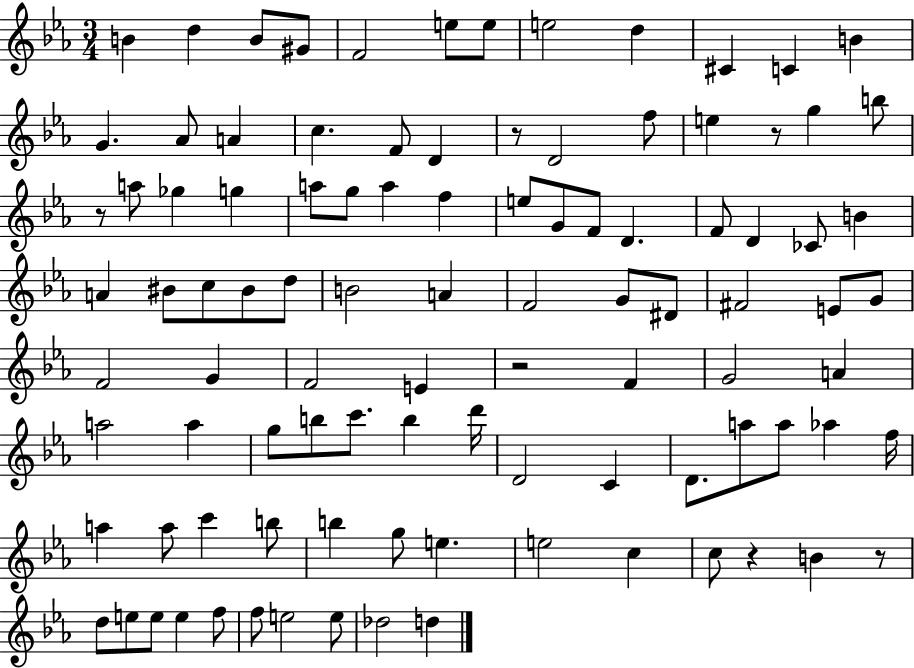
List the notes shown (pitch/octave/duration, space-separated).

B4/q D5/q B4/e G#4/e F4/h E5/e E5/e E5/h D5/q C#4/q C4/q B4/q G4/q. Ab4/e A4/q C5/q. F4/e D4/q R/e D4/h F5/e E5/q R/e G5/q B5/e R/e A5/e Gb5/q G5/q A5/e G5/e A5/q F5/q E5/e G4/e F4/e D4/q. F4/e D4/q Cb4/e B4/q A4/q B#4/e C5/e B#4/e D5/e B4/h A4/q F4/h G4/e D#4/e F#4/h E4/e G4/e F4/h G4/q F4/h E4/q R/h F4/q G4/h A4/q A5/h A5/q G5/e B5/e C6/e. B5/q D6/s D4/h C4/q D4/e. A5/e A5/e Ab5/q F5/s A5/q A5/e C6/q B5/e B5/q G5/e E5/q. E5/h C5/q C5/e R/q B4/q R/e D5/e E5/e E5/e E5/q F5/e F5/e E5/h E5/e Db5/h D5/q